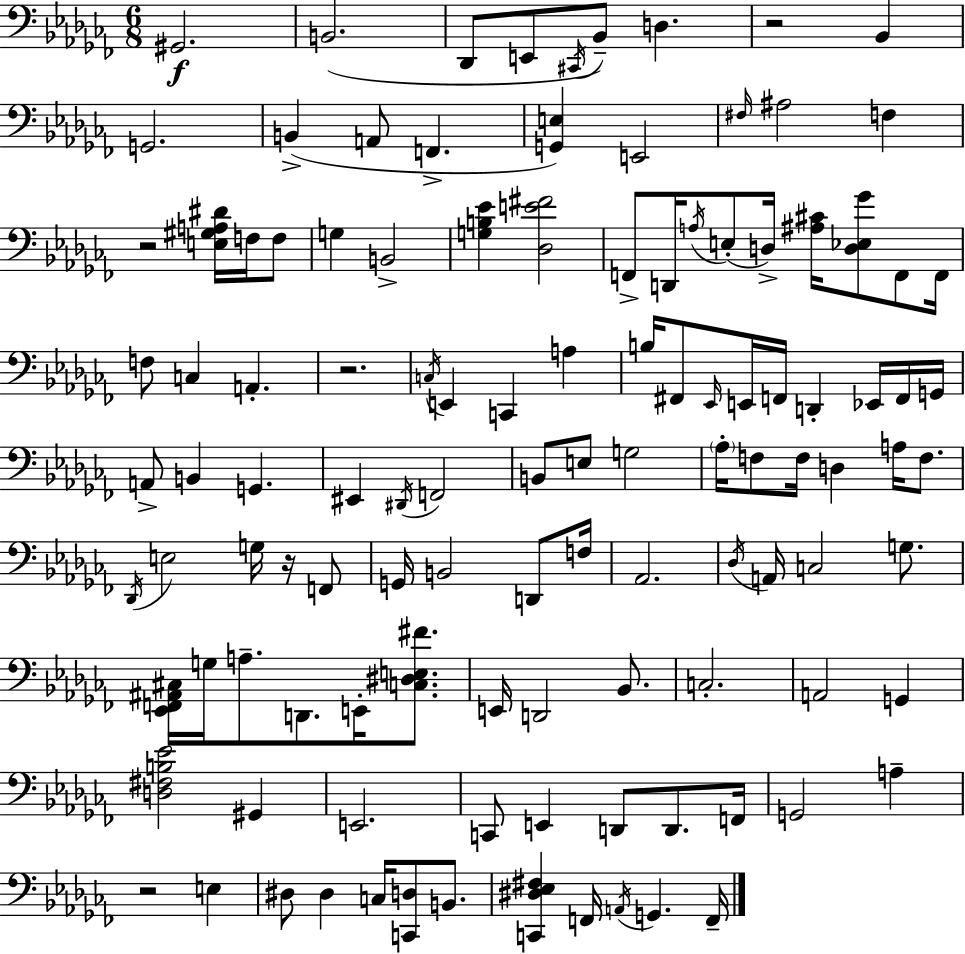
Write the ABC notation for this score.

X:1
T:
M:6/8
L:1/8
K:Abm clef=bass
!f!^G,,6 | (=B,,6 | D,, =E,, {/^C,,/2} !tenuto!B,,) =D,3 | z4 B,,2 |
=G,,6 | (!accent!=B,,2 =A,, !accent!=F,,3 | [=G,,=E,]2) =E,,4 | {^F,/2} ^A,4 =F,2 |
z4 [=E,^G,=A,^D]/2 =F,/2 =F, | =G,2 !accent!=B,,4 | [=G,=B,E]2 [D,=E^F]4 | !accent!=F,, =D,,/2 {/=A,/2} (.=E, !accent!=D,/2) [^A,^C]/2 [=D,_E,G] =F,, =F,,/2 |
=F, =C,2 .=A,,3 | z6 | {/=C,/2} =E,,2 =C,,2 =A,2 | =B,/2 ^F,, {E,,/2} =E,,/2 =F,,/2 .=D,,2 _E,,/2 =F,,/2 =G,,/2 |
!accent!=A,, =B,,2 =G,,3 | ^E,,2 {/^D,,/2} =F,,4 | =B,, =E, =G,4 | .A,/2 =F, =F,/2 =D,2 =A,/2 =F,3/2 |
{/D,,/2} =E,4 =G,/2 z/2 =F,, | =G,,/2 =B,,4 =D,, =F,/2 | A,,6 | {/D,/2} =A,,/2 =C,4 =G,3/2 |
[E,,=F,,^A,,^C,]/2 =G,/2 !tenuto!=A,3/2 =D,,3/2 .=E,,/2 [=C,^D,=E,^F]3/2 | =E,,/2 =D,,4 B,,3/2 | .=C,6 | =A,,4 =G,,2 |
[=D,^F,=B,E]4 ^G,,2 | =E,,6 | =C,, =E,,2 =D,, =D,,3/2 =F,,/2 | =G,,4 !tenuto!=A,2 |
z4 =E,2 | ^D, ^D,2 =C,/2 [=C,,=D,] =B,,3/2 | [=C,,^D,E,^F,]2 =F,,/2 {/=A,,/2} =G,,3 !tenuto!=F,,/2 |]